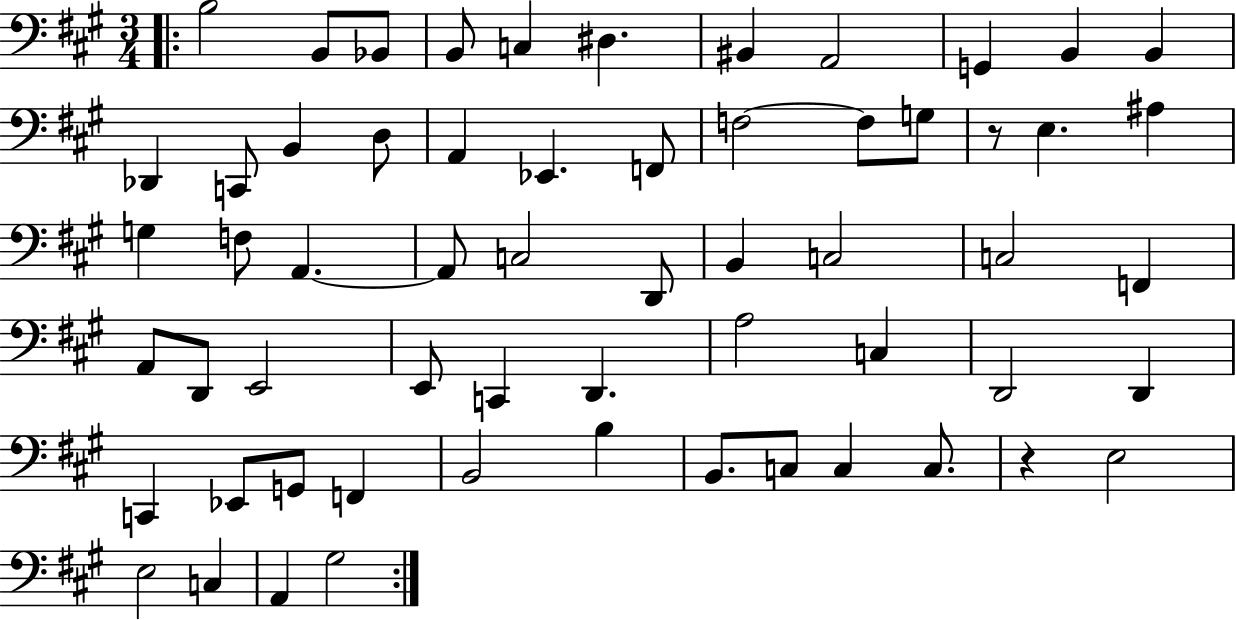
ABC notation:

X:1
T:
M:3/4
L:1/8
K:A clef=bass
|: B,4 B,, _B,, | B,, =C,2 ^D,3 | ^B,,2 A,,4 | =G,,2 B,,2 B,,2 |
_D,,2 =C,, B,,2 =D, | A,,2 _E,,3 =F,, | =F,4- =F, =G, | z E,3 ^A,2 |
=G,2 =F, A,,3- | A,, =C,4 D,, | B,,2 =C,4 | =C,4 =F,,2 |
A,, D,, E,,4 | E,, =C,,2 D,,3 | A,4 =C,2 | D,,4 D,,2 |
=C,,2 _E,, =G,, =F,,2 | B,,4 B,2 | B,,3/2 =C, =C,2 =C,3/2 | z2 E,4 |
E,4 =C,2 | A,,2 G,4 :|